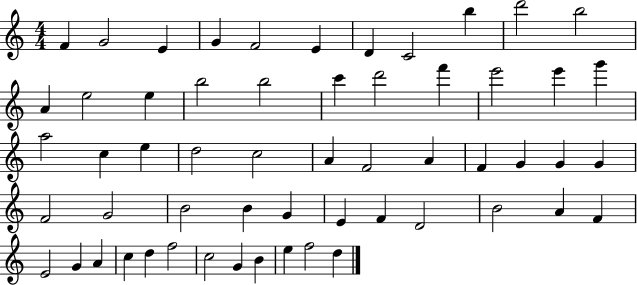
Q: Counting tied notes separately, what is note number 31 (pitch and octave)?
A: F4